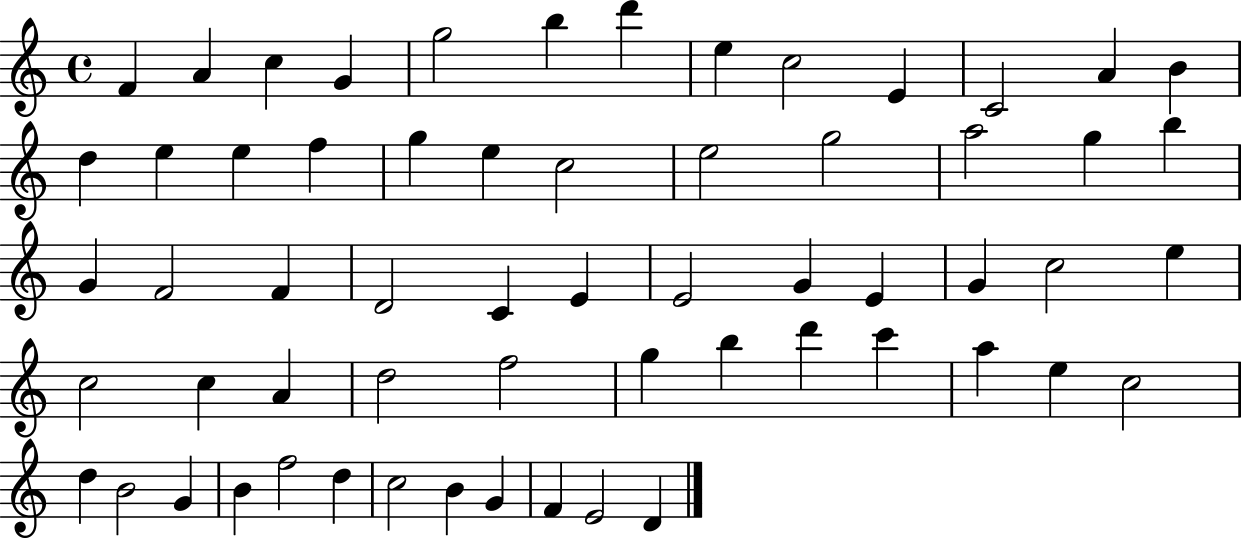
{
  \clef treble
  \time 4/4
  \defaultTimeSignature
  \key c \major
  f'4 a'4 c''4 g'4 | g''2 b''4 d'''4 | e''4 c''2 e'4 | c'2 a'4 b'4 | \break d''4 e''4 e''4 f''4 | g''4 e''4 c''2 | e''2 g''2 | a''2 g''4 b''4 | \break g'4 f'2 f'4 | d'2 c'4 e'4 | e'2 g'4 e'4 | g'4 c''2 e''4 | \break c''2 c''4 a'4 | d''2 f''2 | g''4 b''4 d'''4 c'''4 | a''4 e''4 c''2 | \break d''4 b'2 g'4 | b'4 f''2 d''4 | c''2 b'4 g'4 | f'4 e'2 d'4 | \break \bar "|."
}